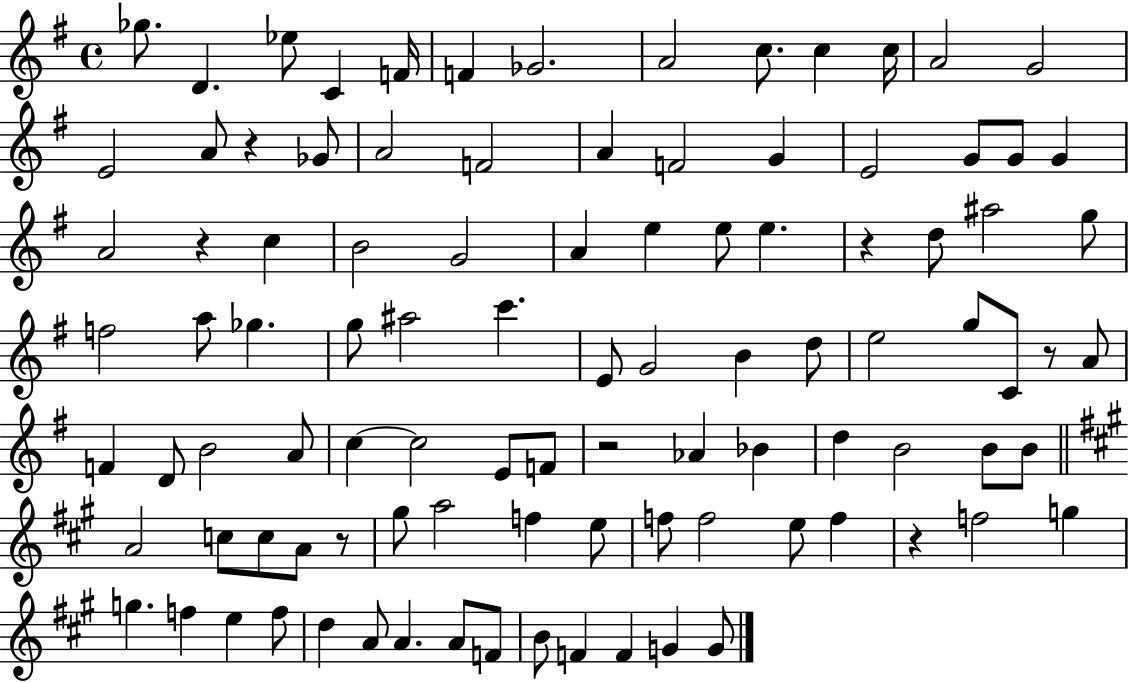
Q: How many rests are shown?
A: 7